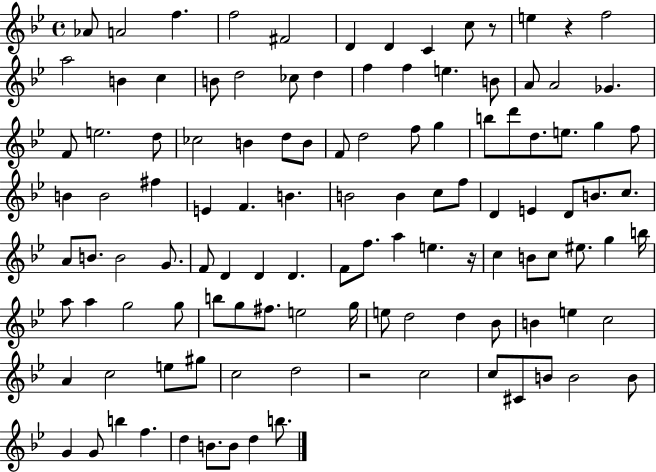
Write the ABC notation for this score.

X:1
T:
M:C
L:1/8
K:Bb
_A =A4 f3 | f4 ^F4 | D2 D2 C2 c z | =e2 z2 f4 |
a4 =B2 c2 | =B d4 _c d2 | f2 f2 =e3 =B | A A4 _G3 |
F =e6 d | _c4 =B2 d =B | F d4 f g2 | =b d' d3/2 =e3/2 g2 f |
=B2 =B4 ^f2 | =E2 F3 =B3 | =B4 =B2 c f | D2 =E2 D =B3/2 c3/2 |
A =B3/2 =B4 G3/2 | F D2 D2 D3 | F f3/2 a2 =e3 z/2 | c2 =B c ^e3/2 g2 =b/2 |
a a2 g4 g | =b g ^f3/2 =e4 g/2 | =e d4 d2 B | =B2 =e2 c4 |
A2 c4 =e ^g | c4 d4 | z4 c4 | c ^C =B =B4 =B |
G2 G =b2 f3 | d2 =B3/2 =B d2 =b3/2 |]